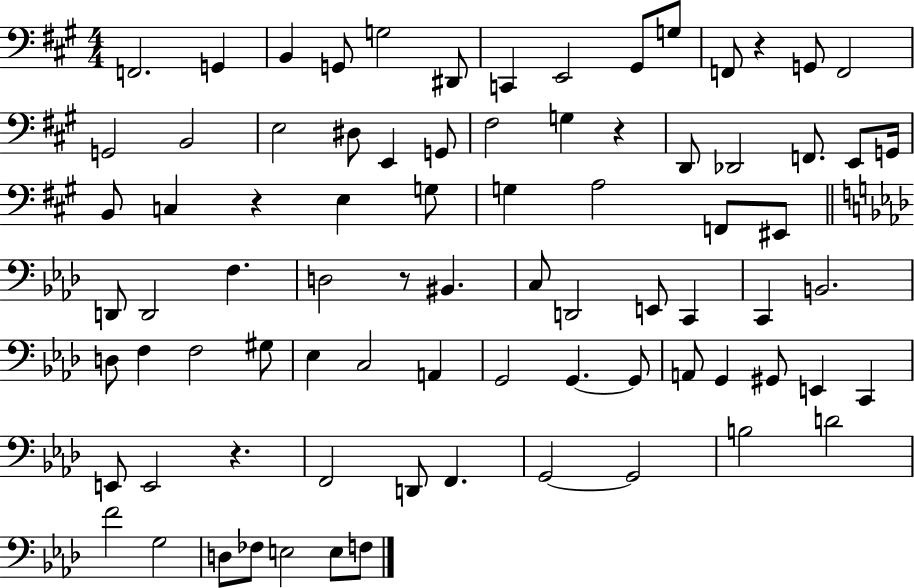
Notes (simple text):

F2/h. G2/q B2/q G2/e G3/h D#2/e C2/q E2/h G#2/e G3/e F2/e R/q G2/e F2/h G2/h B2/h E3/h D#3/e E2/q G2/e F#3/h G3/q R/q D2/e Db2/h F2/e. E2/e G2/s B2/e C3/q R/q E3/q G3/e G3/q A3/h F2/e E#2/e D2/e D2/h F3/q. D3/h R/e B#2/q. C3/e D2/h E2/e C2/q C2/q B2/h. D3/e F3/q F3/h G#3/e Eb3/q C3/h A2/q G2/h G2/q. G2/e A2/e G2/q G#2/e E2/q C2/q E2/e E2/h R/q. F2/h D2/e F2/q. G2/h G2/h B3/h D4/h F4/h G3/h D3/e Fb3/e E3/h E3/e F3/e